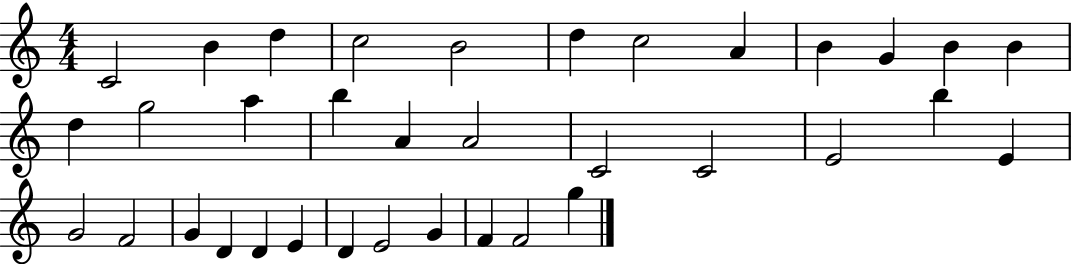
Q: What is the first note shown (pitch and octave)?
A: C4